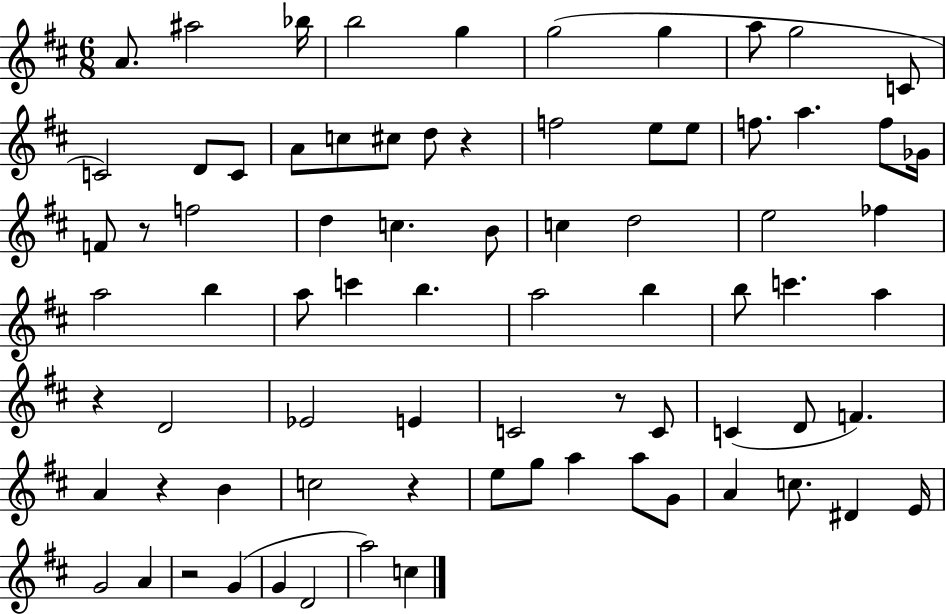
{
  \clef treble
  \numericTimeSignature
  \time 6/8
  \key d \major
  a'8. ais''2 bes''16 | b''2 g''4 | g''2( g''4 | a''8 g''2 c'8 | \break c'2) d'8 c'8 | a'8 c''8 cis''8 d''8 r4 | f''2 e''8 e''8 | f''8. a''4. f''8 ges'16 | \break f'8 r8 f''2 | d''4 c''4. b'8 | c''4 d''2 | e''2 fes''4 | \break a''2 b''4 | a''8 c'''4 b''4. | a''2 b''4 | b''8 c'''4. a''4 | \break r4 d'2 | ees'2 e'4 | c'2 r8 c'8 | c'4( d'8 f'4.) | \break a'4 r4 b'4 | c''2 r4 | e''8 g''8 a''4 a''8 g'8 | a'4 c''8. dis'4 e'16 | \break g'2 a'4 | r2 g'4( | g'4 d'2 | a''2) c''4 | \break \bar "|."
}